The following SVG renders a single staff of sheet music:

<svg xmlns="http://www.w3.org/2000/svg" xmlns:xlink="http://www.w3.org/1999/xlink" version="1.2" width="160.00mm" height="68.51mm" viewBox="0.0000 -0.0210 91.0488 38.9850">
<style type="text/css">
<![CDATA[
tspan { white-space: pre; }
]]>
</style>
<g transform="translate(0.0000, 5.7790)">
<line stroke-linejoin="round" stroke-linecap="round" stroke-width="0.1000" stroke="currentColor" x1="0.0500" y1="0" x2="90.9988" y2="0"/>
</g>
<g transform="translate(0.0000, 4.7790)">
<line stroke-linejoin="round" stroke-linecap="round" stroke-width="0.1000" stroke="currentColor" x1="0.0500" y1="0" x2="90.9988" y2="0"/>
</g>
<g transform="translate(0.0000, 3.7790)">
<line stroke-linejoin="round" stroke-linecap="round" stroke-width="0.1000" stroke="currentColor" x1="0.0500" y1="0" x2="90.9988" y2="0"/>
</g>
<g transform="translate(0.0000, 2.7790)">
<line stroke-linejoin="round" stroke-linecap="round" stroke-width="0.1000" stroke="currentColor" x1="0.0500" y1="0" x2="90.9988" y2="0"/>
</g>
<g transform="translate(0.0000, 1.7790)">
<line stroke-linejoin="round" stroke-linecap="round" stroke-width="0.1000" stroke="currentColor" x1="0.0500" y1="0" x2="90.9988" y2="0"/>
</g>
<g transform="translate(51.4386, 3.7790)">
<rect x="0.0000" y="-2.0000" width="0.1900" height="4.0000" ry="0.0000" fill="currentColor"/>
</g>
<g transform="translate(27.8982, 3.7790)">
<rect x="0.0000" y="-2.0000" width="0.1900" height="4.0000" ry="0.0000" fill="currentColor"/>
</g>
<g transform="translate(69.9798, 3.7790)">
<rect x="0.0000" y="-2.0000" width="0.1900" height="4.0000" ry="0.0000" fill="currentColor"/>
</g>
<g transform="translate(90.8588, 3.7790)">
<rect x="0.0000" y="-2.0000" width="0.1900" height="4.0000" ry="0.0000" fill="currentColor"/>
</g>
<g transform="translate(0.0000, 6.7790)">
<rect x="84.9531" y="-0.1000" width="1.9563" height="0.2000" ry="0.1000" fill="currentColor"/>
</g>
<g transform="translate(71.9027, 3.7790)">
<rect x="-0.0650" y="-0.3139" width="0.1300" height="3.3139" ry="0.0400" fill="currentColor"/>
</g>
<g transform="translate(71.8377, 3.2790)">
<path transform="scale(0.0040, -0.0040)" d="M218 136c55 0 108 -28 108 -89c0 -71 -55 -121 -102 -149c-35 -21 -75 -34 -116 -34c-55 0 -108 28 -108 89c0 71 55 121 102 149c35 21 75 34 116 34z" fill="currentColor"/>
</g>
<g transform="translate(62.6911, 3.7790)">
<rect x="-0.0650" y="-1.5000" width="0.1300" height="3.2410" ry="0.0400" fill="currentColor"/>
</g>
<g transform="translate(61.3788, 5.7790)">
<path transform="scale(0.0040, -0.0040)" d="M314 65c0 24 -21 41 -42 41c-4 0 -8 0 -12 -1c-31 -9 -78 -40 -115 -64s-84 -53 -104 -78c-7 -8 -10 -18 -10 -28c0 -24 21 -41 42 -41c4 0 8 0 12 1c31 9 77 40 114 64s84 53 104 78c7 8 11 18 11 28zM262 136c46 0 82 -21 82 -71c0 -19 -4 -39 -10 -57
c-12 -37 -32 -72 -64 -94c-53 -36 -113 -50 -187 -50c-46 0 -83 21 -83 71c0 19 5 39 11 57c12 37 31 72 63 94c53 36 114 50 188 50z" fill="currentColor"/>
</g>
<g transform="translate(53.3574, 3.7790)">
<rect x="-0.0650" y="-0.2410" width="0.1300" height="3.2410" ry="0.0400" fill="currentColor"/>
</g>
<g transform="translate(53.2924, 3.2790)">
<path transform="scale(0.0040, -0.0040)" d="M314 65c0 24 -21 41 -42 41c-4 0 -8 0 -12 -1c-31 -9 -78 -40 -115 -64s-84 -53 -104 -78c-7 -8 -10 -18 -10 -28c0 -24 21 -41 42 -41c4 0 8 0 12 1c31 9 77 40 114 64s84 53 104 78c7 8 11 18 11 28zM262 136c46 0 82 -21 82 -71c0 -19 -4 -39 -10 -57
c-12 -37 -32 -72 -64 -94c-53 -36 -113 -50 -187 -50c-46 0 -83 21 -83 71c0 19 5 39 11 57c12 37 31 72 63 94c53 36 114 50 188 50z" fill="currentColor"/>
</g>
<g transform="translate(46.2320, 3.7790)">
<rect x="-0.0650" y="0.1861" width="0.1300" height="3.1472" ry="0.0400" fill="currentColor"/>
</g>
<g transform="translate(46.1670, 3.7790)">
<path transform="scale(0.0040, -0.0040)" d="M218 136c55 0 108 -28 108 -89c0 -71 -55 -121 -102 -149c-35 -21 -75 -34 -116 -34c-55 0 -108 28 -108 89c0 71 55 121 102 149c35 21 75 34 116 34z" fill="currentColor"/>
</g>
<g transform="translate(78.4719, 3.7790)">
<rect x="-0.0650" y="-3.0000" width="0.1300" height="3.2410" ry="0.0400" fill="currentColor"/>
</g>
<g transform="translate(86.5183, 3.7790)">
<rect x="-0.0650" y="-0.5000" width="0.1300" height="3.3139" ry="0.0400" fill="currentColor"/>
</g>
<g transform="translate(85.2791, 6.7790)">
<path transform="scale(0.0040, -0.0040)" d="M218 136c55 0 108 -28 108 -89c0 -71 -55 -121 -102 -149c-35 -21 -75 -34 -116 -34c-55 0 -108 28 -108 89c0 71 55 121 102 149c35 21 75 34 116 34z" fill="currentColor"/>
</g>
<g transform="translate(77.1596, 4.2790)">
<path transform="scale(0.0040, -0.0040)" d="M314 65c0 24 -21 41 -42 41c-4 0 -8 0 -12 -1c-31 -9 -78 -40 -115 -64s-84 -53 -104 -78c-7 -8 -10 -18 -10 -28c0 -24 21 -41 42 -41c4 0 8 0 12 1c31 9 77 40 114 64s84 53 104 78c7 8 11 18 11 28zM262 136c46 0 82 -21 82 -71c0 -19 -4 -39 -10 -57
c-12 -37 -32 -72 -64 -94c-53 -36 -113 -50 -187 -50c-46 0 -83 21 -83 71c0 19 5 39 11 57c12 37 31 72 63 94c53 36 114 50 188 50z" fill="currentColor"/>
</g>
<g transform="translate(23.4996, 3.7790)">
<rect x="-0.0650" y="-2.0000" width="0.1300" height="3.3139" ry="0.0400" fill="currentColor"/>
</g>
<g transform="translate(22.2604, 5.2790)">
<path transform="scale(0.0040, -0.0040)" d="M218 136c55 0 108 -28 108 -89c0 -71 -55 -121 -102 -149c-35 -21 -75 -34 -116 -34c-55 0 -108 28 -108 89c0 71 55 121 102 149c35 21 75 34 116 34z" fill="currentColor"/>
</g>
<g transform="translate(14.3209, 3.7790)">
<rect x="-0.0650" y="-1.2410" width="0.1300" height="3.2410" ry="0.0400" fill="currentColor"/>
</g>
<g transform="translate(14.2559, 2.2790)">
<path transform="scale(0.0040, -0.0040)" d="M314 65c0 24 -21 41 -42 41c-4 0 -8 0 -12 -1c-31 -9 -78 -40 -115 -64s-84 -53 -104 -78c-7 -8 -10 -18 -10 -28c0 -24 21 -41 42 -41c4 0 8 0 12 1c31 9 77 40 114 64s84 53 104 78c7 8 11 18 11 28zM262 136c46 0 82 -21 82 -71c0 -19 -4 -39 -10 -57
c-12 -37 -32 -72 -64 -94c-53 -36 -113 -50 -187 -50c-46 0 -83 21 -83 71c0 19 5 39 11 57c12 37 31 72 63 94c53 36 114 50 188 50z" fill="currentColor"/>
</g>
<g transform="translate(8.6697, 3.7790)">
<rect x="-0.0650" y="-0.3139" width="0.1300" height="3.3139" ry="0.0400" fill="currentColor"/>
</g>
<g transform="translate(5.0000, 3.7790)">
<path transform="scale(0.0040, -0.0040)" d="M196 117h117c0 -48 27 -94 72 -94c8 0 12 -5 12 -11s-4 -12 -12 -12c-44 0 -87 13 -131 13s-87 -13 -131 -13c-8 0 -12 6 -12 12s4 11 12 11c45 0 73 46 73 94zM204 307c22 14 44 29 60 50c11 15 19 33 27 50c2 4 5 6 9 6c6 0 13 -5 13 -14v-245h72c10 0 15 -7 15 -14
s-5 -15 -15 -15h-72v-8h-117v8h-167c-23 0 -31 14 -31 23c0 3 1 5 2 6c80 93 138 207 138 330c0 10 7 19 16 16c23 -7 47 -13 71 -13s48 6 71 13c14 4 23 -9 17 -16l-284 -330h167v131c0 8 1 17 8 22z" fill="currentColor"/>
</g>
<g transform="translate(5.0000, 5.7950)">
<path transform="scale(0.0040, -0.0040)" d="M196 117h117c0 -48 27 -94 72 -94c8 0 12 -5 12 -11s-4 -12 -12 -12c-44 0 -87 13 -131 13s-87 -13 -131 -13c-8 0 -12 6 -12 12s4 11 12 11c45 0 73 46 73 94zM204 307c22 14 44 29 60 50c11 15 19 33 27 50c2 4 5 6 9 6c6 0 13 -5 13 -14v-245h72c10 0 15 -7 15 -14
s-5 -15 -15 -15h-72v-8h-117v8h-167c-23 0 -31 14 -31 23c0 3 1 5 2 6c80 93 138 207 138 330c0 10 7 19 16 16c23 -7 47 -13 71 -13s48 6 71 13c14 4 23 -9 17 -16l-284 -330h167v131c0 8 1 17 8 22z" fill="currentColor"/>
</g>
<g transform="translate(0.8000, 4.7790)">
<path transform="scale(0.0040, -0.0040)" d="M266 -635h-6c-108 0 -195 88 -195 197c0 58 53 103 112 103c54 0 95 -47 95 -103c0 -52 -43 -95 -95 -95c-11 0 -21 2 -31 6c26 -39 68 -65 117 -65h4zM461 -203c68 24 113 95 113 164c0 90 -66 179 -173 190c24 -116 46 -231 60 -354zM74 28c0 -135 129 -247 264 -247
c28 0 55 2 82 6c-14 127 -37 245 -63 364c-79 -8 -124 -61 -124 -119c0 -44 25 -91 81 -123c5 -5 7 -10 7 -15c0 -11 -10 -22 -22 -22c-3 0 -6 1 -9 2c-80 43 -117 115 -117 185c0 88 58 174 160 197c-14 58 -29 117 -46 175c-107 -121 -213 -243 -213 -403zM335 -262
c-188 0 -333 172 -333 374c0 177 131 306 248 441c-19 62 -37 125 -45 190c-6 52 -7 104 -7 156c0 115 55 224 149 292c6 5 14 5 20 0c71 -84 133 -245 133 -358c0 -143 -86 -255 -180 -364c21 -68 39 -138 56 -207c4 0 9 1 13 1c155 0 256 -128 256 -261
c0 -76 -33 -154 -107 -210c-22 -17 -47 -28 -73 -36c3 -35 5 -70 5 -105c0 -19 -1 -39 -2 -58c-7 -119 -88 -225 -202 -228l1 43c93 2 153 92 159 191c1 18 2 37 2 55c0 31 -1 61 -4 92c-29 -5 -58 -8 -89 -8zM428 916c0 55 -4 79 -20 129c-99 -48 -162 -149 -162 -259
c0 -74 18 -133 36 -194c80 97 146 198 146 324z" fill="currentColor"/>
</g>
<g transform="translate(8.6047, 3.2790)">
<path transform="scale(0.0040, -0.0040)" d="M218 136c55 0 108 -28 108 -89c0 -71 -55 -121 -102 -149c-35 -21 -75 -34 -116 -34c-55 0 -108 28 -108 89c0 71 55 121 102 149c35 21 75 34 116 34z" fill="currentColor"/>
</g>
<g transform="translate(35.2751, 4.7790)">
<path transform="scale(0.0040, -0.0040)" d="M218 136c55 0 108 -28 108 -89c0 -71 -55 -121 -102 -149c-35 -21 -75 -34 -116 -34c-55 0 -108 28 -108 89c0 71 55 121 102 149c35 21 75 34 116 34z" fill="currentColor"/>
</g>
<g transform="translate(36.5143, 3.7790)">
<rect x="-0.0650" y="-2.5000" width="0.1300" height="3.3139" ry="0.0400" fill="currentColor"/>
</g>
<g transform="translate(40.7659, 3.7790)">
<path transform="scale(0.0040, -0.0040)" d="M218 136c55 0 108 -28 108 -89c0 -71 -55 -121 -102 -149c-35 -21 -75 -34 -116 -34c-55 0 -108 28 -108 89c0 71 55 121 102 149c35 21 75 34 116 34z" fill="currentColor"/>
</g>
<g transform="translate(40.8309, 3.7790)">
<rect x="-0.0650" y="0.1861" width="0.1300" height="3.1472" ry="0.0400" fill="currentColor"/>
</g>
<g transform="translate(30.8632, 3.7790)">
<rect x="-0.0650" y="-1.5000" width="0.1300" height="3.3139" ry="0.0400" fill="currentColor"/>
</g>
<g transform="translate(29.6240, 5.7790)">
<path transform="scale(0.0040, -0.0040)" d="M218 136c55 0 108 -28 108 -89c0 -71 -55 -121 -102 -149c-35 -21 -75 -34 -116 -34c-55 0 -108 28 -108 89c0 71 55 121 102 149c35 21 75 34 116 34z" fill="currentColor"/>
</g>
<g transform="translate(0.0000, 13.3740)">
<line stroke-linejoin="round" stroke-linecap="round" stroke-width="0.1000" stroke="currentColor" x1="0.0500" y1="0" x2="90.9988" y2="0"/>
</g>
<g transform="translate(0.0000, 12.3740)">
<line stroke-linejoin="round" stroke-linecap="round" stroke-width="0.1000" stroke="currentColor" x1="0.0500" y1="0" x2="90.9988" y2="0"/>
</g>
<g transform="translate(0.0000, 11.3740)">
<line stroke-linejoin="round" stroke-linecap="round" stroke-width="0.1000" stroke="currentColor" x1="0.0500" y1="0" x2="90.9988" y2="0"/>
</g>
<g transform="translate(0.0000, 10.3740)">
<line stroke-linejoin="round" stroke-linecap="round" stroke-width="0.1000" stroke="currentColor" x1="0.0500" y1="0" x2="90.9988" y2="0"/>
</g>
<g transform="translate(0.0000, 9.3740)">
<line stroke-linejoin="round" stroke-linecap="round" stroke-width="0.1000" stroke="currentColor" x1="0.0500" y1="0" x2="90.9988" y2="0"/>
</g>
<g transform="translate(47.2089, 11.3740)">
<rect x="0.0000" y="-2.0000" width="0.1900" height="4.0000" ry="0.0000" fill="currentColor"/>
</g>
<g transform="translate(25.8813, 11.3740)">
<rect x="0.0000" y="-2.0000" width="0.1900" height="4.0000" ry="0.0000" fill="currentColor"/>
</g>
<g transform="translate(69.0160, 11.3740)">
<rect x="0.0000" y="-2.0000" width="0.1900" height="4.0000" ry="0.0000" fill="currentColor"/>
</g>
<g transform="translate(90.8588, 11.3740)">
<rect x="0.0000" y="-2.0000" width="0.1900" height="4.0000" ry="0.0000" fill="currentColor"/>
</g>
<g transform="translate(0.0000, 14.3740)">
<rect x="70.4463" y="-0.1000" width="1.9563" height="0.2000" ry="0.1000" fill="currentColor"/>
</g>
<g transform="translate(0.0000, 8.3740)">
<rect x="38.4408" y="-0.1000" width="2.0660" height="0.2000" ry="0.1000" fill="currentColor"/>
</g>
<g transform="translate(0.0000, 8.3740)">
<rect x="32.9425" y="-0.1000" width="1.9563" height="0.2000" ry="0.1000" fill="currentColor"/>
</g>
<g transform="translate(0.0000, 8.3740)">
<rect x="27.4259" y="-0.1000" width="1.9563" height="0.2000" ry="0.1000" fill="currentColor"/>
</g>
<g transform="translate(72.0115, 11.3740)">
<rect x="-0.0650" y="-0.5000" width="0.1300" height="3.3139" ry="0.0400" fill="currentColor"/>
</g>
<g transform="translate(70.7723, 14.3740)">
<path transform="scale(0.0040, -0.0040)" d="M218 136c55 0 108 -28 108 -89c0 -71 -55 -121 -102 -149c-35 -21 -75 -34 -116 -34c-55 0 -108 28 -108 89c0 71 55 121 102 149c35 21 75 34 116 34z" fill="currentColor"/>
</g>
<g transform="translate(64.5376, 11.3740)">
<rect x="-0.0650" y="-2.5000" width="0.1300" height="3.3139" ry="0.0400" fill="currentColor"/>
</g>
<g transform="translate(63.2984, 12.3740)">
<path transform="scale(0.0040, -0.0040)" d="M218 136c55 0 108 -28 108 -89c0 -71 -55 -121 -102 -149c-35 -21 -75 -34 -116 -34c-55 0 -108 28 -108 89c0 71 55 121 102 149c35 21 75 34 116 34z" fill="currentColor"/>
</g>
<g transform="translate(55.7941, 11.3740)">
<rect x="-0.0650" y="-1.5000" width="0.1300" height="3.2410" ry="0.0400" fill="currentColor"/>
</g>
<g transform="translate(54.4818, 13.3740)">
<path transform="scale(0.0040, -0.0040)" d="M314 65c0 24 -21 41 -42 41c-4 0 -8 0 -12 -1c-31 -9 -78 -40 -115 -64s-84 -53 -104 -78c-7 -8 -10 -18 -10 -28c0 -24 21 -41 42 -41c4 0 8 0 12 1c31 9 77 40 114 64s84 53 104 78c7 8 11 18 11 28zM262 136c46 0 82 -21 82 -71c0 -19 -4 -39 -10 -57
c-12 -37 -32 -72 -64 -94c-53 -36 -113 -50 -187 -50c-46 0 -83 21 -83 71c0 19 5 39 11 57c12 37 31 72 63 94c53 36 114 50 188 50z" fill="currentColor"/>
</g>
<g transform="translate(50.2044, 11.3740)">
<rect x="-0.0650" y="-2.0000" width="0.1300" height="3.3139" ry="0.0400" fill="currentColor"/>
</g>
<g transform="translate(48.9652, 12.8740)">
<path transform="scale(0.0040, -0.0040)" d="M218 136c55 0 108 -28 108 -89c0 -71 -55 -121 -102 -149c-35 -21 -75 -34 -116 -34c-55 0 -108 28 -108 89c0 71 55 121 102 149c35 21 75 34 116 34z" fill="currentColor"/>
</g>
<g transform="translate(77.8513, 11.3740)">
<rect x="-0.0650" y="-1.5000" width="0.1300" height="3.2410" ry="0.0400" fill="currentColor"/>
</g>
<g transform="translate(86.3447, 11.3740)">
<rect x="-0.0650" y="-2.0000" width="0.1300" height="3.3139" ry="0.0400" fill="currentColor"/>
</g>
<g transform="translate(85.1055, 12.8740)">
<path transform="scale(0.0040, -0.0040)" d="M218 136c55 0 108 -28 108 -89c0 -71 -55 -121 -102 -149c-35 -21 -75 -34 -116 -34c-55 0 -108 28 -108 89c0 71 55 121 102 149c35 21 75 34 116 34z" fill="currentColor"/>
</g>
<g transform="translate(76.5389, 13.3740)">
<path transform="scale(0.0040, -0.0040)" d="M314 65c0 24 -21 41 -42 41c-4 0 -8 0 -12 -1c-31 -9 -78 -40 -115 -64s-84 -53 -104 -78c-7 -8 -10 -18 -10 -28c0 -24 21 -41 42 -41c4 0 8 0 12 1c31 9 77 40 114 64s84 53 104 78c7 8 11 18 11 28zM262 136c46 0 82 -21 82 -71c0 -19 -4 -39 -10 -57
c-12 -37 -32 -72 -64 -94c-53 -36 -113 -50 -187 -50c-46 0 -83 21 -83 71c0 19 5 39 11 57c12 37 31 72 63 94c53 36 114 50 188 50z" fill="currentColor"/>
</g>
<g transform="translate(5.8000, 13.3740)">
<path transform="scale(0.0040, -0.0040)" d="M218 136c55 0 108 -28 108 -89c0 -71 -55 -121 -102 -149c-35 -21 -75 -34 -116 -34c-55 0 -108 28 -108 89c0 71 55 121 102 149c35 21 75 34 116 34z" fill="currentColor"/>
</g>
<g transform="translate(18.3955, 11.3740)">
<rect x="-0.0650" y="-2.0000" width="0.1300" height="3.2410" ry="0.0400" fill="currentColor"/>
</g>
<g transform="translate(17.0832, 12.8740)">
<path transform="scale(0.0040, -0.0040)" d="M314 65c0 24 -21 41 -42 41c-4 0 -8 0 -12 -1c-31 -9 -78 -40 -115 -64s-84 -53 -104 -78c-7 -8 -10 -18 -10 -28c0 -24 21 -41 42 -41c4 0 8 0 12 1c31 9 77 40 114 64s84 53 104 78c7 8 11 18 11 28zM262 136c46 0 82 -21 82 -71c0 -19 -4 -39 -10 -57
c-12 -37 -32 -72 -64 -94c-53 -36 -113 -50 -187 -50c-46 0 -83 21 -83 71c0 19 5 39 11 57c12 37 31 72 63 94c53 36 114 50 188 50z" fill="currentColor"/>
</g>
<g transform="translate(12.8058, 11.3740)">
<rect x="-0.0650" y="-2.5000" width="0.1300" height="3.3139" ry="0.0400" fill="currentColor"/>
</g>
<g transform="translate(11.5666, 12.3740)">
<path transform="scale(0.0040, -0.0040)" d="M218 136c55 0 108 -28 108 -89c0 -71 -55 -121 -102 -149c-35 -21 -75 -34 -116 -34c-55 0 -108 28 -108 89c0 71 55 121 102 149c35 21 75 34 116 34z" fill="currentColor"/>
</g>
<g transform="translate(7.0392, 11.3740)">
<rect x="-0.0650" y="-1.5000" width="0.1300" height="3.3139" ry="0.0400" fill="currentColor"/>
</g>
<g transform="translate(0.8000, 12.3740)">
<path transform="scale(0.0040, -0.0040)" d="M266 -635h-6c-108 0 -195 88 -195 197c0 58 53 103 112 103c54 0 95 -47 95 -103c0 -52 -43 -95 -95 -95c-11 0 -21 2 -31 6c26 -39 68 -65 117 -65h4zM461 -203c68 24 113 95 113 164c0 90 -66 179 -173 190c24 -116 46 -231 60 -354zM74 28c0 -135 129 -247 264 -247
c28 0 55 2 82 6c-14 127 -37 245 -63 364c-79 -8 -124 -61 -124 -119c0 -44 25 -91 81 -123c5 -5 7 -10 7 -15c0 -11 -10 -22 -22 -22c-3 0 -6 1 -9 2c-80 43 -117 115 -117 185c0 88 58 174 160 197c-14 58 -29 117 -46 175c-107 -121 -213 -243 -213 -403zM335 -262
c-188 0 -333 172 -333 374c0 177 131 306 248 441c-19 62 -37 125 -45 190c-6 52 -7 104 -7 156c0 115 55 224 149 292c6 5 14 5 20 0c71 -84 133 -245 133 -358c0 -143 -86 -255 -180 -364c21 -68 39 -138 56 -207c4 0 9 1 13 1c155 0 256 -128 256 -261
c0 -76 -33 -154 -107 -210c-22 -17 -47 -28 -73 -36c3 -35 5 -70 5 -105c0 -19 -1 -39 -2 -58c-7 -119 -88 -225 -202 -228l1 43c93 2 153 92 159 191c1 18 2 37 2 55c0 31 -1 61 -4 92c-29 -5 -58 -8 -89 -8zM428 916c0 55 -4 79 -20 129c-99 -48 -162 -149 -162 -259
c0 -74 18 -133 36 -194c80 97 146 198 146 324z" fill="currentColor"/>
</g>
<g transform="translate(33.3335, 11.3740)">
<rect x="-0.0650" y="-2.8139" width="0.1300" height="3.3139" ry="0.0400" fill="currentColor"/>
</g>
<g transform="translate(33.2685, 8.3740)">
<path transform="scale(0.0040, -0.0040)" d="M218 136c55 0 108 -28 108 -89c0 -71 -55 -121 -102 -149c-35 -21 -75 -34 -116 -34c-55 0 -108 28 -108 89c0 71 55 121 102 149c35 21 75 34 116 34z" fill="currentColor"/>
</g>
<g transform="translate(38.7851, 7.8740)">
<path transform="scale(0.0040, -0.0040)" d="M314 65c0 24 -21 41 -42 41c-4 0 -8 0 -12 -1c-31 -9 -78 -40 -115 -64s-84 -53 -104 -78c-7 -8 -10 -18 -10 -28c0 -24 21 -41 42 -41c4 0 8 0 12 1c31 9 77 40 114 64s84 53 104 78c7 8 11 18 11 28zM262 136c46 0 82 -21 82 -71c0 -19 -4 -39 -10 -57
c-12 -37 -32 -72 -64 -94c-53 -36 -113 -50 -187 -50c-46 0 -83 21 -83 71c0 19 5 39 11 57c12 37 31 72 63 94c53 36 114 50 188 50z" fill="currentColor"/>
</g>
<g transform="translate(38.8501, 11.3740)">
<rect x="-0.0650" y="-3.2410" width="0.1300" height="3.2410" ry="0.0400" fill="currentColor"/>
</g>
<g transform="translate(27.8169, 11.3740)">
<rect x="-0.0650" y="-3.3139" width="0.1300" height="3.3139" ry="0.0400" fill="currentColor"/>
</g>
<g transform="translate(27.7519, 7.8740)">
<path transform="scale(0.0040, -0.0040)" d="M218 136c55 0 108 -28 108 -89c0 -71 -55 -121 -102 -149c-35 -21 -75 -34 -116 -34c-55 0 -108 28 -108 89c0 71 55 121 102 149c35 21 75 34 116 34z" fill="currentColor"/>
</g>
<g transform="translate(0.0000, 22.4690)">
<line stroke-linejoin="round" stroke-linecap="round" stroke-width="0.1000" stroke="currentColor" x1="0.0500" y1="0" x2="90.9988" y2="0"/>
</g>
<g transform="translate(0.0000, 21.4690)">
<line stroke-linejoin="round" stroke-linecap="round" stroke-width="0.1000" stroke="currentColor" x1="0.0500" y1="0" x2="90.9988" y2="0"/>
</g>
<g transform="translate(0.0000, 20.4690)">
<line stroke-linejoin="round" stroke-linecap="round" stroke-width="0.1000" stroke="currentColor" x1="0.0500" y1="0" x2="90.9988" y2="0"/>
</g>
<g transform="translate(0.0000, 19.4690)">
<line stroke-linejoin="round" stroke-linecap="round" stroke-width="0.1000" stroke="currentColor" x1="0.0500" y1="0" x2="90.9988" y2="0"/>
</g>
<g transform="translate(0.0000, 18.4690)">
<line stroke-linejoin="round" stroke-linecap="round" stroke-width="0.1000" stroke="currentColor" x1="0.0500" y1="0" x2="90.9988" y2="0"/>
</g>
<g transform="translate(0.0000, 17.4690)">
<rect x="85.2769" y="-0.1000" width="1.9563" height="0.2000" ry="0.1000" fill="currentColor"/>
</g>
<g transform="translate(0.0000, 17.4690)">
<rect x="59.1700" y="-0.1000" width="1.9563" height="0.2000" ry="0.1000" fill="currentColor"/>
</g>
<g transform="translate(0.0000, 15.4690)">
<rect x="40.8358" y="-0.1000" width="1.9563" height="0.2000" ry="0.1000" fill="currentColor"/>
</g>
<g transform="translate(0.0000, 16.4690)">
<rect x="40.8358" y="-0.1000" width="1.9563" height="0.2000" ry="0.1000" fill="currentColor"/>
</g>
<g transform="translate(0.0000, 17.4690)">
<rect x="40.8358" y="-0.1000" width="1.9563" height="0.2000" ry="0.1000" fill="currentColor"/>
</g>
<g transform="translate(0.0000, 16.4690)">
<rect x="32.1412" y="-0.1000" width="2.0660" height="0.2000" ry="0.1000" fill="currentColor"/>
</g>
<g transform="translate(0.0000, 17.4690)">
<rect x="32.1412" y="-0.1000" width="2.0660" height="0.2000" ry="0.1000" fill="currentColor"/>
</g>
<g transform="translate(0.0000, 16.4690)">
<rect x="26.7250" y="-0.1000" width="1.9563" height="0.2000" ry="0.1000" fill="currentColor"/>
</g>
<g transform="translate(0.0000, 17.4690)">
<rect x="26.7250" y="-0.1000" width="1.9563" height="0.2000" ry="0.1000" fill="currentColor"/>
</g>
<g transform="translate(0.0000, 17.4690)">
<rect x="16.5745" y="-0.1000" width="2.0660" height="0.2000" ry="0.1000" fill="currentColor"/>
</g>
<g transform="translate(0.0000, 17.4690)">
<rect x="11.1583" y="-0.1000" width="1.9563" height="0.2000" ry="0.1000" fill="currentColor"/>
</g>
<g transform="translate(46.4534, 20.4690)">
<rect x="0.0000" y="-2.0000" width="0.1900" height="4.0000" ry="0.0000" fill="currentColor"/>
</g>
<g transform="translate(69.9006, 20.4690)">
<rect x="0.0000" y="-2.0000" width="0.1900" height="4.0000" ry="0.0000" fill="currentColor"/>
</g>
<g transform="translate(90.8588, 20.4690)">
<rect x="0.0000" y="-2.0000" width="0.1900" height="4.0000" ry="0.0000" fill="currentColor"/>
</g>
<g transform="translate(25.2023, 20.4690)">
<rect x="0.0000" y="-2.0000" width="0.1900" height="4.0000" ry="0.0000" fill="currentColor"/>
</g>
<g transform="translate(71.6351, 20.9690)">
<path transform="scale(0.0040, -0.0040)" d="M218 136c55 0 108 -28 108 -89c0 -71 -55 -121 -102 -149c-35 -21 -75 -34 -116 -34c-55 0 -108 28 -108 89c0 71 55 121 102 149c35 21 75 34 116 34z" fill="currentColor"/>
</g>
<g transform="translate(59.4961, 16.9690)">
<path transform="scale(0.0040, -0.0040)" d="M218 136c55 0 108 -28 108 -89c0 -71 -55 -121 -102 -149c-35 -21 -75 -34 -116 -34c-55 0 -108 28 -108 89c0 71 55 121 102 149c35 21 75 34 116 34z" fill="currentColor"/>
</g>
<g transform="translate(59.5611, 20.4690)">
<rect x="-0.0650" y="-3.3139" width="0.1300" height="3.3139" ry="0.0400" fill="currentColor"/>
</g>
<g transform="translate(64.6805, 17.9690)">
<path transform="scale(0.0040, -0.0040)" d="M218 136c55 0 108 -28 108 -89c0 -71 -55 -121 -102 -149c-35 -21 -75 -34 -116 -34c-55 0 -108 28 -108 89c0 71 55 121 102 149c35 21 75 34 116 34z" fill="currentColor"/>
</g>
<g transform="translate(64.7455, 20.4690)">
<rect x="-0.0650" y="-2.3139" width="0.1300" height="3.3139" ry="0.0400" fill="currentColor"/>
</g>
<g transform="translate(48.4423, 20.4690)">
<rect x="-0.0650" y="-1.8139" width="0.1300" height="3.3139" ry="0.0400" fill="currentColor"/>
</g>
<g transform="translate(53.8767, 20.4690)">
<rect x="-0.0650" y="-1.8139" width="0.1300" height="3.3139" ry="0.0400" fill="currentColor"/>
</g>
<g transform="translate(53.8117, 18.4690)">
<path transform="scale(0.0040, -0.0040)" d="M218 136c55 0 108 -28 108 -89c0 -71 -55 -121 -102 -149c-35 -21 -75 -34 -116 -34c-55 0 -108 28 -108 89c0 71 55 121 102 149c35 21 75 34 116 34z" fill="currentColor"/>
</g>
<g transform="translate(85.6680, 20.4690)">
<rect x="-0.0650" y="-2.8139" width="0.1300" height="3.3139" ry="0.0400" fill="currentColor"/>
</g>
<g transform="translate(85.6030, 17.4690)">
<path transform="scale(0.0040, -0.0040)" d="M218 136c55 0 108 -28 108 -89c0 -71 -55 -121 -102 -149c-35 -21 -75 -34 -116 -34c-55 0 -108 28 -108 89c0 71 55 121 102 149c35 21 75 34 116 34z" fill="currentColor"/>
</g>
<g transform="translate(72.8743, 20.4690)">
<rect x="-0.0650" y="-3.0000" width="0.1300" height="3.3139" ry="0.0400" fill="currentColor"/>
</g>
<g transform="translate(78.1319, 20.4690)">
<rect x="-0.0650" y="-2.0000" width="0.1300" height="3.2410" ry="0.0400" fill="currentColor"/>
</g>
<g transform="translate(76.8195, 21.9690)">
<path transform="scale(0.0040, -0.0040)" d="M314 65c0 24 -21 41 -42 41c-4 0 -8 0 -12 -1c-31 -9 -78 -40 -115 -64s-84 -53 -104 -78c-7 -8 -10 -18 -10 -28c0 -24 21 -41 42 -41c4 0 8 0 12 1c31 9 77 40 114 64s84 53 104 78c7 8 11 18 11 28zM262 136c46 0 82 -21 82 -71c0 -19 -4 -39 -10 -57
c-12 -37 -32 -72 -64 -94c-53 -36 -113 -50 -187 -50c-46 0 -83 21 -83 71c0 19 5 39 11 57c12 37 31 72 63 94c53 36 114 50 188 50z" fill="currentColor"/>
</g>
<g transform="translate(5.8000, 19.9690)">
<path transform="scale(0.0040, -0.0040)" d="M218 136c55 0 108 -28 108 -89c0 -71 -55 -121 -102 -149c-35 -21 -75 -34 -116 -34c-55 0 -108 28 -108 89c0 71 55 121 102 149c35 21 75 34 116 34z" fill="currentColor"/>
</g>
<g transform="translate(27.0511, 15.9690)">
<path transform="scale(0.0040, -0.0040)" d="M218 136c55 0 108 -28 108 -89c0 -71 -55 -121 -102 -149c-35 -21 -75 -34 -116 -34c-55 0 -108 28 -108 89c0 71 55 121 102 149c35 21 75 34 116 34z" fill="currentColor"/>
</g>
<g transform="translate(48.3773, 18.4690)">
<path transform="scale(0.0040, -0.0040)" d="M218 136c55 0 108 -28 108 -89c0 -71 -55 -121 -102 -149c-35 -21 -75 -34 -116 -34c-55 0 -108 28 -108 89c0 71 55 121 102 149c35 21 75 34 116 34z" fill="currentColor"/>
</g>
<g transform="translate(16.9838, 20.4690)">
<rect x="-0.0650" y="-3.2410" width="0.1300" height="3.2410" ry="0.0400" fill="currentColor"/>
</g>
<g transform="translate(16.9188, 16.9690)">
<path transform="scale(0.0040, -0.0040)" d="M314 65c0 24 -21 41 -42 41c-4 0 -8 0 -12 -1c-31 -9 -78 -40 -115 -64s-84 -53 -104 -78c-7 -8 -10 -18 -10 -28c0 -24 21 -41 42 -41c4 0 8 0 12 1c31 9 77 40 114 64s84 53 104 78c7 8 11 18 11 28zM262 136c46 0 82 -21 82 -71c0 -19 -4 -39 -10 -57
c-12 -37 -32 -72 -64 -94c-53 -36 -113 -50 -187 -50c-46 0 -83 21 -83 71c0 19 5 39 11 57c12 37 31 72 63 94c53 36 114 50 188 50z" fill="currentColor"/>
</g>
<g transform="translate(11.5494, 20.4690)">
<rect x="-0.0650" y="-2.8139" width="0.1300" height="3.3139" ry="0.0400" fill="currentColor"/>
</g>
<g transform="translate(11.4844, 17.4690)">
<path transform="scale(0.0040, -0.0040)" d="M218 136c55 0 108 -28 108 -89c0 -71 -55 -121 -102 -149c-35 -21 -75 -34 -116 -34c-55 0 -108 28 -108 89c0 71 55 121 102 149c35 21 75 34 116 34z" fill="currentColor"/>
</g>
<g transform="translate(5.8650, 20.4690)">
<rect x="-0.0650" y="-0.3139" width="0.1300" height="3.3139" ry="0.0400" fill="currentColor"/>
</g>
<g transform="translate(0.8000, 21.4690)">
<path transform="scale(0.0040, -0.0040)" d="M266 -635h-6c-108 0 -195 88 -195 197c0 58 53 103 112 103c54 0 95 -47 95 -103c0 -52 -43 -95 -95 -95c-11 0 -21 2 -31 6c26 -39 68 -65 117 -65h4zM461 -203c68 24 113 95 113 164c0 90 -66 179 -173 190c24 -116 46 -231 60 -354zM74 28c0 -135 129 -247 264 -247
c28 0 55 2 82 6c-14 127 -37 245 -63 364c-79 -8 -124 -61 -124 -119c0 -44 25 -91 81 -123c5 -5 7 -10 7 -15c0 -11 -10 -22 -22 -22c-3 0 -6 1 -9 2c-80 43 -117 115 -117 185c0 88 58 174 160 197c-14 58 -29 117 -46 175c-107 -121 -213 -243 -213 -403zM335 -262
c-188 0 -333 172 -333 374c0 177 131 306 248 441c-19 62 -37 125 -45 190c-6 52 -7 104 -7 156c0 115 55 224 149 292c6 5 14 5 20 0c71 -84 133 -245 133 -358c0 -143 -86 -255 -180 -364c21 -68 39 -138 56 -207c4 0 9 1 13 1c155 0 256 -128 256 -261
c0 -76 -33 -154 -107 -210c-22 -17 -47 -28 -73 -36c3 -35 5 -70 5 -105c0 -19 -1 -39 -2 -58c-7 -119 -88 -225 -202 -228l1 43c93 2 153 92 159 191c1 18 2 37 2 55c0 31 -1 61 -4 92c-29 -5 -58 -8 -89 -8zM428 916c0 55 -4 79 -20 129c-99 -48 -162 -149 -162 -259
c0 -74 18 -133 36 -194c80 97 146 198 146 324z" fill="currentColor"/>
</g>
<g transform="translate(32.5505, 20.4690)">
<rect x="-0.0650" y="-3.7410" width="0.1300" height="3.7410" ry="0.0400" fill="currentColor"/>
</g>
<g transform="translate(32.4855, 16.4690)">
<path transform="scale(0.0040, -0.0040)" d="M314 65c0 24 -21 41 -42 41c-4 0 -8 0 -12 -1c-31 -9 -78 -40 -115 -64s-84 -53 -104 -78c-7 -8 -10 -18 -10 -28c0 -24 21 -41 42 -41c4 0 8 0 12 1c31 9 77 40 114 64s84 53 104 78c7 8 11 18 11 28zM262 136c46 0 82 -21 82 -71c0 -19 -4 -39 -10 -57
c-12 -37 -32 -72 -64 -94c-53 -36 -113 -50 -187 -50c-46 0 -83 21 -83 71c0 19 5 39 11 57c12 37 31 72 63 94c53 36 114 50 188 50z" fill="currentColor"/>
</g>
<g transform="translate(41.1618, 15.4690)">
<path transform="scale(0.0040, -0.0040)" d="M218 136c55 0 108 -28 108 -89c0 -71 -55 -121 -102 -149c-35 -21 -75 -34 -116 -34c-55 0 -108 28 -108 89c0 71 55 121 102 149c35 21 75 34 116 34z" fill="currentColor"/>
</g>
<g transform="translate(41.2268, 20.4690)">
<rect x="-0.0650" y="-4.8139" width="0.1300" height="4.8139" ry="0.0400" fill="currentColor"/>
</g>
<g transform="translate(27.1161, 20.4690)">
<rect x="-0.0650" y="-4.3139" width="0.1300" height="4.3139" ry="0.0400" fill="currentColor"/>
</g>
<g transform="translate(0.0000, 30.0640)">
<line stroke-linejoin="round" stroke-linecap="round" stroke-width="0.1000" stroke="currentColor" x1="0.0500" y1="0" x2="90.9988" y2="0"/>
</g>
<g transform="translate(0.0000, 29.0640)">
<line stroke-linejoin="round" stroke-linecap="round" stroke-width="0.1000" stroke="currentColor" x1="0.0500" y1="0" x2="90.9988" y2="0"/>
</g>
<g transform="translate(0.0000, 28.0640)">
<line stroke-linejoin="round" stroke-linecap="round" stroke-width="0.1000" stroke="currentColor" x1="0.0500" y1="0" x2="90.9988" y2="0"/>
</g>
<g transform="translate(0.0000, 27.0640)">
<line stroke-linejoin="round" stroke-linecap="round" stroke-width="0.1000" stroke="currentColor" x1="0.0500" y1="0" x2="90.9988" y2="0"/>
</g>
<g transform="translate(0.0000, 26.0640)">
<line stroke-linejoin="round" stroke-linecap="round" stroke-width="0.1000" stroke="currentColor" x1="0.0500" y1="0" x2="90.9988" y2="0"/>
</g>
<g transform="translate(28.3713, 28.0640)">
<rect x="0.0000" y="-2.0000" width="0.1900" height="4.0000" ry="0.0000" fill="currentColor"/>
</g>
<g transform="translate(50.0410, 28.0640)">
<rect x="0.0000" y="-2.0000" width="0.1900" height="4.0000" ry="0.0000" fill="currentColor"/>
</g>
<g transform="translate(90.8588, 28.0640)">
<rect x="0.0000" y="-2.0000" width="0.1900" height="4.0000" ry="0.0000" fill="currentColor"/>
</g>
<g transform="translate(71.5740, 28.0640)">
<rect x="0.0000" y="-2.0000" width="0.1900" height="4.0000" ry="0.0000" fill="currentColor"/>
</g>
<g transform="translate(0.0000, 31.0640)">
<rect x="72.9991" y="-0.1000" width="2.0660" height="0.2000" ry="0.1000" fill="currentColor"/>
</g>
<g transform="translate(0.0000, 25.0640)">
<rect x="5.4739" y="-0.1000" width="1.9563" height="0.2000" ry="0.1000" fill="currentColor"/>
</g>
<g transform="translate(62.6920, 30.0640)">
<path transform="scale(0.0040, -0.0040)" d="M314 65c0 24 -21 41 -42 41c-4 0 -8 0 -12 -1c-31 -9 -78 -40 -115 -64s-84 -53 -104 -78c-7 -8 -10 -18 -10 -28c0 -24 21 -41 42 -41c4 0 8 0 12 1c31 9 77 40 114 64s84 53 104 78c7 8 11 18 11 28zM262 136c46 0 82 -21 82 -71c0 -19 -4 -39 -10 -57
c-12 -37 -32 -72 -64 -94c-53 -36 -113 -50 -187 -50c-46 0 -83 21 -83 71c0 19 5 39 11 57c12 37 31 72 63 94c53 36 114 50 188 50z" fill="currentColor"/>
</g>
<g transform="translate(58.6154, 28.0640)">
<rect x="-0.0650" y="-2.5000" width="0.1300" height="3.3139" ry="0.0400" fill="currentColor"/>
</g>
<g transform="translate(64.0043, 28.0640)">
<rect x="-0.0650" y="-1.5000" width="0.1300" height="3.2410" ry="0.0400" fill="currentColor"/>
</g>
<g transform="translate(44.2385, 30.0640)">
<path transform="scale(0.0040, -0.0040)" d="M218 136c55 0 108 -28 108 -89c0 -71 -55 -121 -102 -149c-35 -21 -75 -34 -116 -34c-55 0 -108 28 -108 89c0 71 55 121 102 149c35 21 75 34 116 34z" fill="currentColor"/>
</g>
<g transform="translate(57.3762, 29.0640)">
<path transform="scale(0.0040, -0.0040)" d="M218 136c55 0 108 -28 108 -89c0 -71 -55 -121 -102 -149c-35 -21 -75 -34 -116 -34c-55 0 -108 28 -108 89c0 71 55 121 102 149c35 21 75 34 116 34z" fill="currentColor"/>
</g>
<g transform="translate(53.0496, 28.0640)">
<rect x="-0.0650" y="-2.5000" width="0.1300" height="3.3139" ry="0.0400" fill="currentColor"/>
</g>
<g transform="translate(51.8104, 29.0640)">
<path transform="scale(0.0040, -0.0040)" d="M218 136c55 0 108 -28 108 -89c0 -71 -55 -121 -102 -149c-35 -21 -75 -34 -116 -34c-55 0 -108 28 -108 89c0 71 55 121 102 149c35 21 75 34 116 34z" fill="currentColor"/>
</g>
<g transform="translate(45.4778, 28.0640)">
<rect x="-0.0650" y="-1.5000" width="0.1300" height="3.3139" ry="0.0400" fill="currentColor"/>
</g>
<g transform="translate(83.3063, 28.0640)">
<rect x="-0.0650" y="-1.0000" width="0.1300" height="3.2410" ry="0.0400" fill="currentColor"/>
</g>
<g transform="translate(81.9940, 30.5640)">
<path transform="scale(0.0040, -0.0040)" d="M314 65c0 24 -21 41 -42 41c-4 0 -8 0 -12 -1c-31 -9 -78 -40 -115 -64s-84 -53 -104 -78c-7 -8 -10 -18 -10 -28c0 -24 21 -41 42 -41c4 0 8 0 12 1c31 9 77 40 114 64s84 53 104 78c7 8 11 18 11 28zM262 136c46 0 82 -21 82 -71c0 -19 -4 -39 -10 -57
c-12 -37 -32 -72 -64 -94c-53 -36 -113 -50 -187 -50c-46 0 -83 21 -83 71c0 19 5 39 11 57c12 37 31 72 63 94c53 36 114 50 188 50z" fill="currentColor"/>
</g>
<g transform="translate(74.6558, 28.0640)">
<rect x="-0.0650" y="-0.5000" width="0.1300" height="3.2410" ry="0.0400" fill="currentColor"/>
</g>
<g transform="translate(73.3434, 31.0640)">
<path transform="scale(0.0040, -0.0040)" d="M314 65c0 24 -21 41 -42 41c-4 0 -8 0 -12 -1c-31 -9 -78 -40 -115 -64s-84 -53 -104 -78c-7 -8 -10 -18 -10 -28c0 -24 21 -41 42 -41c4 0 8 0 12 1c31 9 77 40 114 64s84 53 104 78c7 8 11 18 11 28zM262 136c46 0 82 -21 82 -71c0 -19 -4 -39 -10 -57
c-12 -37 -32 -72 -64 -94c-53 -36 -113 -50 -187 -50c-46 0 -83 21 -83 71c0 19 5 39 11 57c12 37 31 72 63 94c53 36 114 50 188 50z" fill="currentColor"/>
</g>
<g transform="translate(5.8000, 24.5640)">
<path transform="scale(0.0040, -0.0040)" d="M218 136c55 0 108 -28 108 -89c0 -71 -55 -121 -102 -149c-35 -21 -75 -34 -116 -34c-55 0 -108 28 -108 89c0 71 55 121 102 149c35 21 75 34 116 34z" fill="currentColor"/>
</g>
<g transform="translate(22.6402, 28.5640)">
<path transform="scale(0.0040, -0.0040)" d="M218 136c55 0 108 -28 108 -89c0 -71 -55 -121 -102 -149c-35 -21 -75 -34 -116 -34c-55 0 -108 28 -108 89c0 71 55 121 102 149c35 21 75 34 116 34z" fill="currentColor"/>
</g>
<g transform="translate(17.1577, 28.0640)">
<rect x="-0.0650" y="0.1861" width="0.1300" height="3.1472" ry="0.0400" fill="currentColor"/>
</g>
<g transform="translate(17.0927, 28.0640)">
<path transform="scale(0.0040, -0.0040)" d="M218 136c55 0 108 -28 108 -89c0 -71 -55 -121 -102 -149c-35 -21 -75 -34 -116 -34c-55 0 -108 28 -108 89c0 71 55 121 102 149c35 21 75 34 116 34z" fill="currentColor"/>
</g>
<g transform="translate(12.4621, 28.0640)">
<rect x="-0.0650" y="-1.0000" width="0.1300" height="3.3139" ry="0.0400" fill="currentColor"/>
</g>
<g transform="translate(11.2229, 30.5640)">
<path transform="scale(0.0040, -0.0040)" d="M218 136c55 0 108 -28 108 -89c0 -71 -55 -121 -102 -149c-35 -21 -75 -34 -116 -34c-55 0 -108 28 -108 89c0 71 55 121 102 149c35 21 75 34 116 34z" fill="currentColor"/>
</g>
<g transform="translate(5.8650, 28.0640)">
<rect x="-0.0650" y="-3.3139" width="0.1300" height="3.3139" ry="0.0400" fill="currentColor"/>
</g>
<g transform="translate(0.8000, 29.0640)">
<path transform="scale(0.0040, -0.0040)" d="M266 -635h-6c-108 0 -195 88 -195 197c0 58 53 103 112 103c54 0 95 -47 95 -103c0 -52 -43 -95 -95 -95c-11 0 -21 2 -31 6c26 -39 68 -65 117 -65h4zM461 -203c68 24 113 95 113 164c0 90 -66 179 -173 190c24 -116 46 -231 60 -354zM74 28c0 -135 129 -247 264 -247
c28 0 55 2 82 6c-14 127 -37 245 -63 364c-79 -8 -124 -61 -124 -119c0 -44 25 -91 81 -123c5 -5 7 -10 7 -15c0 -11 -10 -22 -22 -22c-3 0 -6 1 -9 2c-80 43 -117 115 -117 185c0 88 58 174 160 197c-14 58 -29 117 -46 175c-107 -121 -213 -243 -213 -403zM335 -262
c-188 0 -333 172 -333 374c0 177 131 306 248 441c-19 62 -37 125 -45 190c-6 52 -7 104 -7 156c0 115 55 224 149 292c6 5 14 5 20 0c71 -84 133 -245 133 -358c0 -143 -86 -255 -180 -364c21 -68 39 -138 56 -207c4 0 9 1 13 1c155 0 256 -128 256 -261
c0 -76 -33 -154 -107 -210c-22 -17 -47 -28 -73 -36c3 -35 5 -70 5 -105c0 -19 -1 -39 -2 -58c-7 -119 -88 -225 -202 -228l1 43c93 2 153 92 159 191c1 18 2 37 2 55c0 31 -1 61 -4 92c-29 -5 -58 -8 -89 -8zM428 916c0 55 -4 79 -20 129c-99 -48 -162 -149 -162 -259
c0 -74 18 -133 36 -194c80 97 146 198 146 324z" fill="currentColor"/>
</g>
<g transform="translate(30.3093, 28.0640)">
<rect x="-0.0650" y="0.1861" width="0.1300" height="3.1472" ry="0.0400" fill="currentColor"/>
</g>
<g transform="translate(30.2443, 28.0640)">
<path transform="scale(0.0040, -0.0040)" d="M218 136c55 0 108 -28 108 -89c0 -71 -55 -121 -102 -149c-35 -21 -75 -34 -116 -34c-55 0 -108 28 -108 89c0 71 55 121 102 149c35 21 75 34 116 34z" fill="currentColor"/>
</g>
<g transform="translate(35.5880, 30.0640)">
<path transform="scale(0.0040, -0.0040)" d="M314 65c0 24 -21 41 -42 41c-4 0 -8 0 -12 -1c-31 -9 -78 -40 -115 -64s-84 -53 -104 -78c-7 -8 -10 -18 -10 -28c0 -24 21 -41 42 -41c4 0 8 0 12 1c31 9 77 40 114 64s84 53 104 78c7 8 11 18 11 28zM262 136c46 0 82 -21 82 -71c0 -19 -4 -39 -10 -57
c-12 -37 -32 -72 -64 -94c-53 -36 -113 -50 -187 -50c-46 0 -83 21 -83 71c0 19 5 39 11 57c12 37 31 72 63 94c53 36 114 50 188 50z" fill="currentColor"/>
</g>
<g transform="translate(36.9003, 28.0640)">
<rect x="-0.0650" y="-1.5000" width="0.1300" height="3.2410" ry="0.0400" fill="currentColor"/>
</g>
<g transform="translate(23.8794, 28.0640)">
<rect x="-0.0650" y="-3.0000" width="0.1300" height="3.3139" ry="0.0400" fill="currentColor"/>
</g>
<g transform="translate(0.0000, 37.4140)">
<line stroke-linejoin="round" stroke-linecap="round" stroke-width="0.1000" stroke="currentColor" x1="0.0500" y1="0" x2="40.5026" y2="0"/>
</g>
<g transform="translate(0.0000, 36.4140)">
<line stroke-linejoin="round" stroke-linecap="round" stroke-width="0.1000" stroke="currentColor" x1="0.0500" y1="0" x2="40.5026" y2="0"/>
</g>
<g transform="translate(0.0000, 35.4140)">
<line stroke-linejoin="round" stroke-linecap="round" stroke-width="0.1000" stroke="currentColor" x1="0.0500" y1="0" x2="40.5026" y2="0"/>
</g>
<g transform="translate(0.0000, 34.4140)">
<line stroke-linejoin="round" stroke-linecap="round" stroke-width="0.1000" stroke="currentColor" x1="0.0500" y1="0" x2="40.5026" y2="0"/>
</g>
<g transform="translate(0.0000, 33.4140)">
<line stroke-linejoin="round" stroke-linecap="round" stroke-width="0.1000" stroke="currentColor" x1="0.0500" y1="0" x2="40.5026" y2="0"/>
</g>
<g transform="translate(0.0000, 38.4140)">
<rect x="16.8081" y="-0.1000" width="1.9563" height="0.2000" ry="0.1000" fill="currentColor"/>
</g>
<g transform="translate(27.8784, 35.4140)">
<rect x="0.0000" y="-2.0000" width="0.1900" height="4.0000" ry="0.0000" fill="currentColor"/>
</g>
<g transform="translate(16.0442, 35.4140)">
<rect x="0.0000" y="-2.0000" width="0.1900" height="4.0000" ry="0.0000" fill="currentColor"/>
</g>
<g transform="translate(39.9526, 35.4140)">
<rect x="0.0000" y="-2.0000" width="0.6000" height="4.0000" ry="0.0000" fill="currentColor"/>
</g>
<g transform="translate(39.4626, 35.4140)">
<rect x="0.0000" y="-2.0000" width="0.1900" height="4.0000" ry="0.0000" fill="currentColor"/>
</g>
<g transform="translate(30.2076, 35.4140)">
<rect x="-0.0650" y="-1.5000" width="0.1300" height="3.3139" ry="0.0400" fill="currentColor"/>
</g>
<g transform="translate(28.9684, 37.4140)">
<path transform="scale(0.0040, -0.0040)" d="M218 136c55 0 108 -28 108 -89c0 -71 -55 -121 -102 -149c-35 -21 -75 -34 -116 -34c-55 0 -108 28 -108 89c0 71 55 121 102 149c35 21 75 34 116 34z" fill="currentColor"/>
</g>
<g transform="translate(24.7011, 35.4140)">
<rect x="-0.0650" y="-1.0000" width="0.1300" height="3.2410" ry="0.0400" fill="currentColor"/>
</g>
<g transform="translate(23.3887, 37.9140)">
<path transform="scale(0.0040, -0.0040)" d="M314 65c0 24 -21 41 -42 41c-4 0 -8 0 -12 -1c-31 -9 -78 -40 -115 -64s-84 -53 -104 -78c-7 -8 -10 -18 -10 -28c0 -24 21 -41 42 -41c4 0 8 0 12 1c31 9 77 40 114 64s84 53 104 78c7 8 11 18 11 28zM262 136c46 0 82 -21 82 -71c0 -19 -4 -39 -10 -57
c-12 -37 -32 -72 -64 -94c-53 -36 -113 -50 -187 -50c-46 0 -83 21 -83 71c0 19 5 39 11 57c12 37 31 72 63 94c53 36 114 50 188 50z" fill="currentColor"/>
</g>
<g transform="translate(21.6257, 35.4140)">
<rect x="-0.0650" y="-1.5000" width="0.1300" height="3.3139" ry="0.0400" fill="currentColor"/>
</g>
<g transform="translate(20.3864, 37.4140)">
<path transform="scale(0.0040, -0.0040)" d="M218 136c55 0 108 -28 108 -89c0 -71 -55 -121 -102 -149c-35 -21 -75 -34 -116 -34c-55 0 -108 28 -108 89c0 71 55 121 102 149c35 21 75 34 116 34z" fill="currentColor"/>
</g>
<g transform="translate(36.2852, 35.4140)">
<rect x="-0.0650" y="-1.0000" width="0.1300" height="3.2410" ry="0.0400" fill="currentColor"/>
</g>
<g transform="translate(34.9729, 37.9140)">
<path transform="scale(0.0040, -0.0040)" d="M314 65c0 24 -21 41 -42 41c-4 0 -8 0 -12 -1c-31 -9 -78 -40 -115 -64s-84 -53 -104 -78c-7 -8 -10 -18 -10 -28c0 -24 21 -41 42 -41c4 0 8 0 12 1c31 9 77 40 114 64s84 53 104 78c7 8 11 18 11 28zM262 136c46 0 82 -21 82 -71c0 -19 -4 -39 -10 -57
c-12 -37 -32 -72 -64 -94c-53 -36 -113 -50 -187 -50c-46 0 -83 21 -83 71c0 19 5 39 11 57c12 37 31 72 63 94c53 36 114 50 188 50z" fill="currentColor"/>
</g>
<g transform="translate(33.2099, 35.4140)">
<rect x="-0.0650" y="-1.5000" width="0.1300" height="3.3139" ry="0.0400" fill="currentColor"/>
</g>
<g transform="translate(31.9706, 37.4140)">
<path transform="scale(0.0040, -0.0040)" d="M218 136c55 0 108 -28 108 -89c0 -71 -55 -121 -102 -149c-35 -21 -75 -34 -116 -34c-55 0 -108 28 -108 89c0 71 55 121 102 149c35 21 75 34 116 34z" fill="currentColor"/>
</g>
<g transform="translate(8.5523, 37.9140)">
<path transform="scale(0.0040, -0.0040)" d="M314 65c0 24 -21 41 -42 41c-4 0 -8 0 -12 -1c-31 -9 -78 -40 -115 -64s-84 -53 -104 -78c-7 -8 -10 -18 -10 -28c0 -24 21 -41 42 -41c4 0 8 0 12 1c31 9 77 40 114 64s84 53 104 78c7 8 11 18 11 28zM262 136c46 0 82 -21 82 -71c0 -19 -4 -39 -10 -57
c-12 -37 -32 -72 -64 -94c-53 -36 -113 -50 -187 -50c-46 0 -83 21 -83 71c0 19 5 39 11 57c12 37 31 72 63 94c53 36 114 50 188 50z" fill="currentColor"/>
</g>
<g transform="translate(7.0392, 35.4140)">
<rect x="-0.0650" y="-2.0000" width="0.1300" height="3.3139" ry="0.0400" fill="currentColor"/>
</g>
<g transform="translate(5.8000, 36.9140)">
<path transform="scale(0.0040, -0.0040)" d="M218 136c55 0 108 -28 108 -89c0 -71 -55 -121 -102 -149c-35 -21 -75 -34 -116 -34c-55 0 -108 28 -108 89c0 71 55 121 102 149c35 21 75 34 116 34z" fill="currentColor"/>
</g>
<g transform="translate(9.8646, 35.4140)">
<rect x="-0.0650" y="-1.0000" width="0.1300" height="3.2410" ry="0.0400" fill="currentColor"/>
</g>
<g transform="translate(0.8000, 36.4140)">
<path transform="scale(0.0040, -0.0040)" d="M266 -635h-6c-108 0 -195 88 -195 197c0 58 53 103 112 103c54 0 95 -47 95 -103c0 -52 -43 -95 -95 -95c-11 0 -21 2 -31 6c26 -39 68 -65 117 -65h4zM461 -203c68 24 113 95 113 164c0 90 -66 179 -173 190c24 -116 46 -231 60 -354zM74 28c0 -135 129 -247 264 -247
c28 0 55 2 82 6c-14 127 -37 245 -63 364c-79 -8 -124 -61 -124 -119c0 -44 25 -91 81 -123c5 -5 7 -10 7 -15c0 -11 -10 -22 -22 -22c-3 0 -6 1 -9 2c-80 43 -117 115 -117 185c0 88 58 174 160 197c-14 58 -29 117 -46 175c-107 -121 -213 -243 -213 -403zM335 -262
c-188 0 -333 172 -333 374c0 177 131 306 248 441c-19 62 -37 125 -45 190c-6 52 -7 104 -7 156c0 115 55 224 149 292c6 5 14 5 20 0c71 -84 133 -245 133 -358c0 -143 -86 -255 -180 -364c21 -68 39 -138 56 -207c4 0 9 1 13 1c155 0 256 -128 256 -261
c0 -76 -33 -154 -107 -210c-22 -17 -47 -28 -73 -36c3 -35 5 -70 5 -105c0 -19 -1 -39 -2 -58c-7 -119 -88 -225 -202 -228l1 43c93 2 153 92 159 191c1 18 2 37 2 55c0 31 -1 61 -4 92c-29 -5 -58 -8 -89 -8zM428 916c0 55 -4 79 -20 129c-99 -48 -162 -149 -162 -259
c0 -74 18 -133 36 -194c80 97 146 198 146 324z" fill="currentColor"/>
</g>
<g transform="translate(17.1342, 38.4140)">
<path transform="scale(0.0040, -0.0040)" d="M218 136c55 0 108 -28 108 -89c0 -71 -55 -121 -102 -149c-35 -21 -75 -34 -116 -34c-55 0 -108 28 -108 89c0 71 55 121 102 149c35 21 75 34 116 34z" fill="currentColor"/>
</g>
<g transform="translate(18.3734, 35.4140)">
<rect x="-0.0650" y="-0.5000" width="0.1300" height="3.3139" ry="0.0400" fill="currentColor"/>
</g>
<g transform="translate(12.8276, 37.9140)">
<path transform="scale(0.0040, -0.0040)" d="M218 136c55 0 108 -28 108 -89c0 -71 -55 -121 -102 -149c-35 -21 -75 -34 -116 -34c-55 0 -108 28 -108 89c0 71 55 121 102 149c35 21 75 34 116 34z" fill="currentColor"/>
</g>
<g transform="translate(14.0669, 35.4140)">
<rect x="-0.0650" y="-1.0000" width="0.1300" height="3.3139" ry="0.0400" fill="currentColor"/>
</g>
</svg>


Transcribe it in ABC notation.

X:1
T:
M:4/4
L:1/8
K:C
c2 e4 F2 | E2 G2 B2 B2 | c4 E4 | c2 A4 C2 |
E2 G2 F4 | b2 a2 b4 | F2 E4 G2 | C2 E4 F2 |
c2 a2 b4 | d'2 c'4 e'2 | f2 f2 b2 g2 | A2 F4 a2 |
b2 D2 B2 A2 | B2 E4 E2 | G2 G2 E4 | C4 D4 |
F2 D4 D2 | C2 E2 D4 | E2 E2 D4 |]